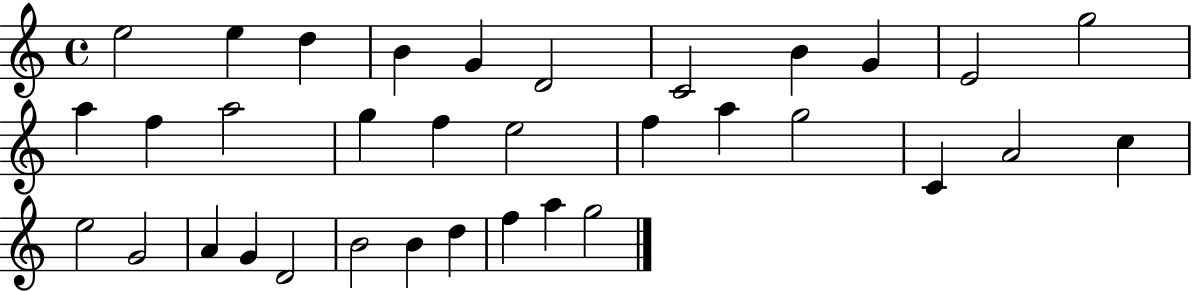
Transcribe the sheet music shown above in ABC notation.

X:1
T:
M:C
L:1/8
K:C
e4 e2 d2 | B2 G2 D4 | C4 B2 G2 | E4 g4 |
a2 f2 a4 | g2 f2 e4 | f2 a2 g4 | C2 A4 c2 |
e4 G4 | A2 G2 D4 | B4 B2 d2 | f2 a2 g4 |]